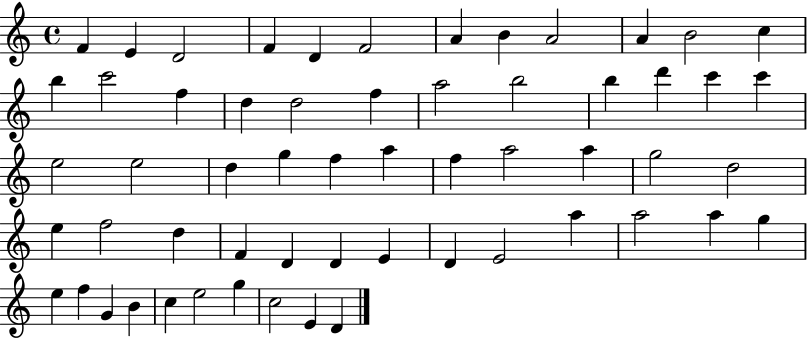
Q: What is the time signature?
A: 4/4